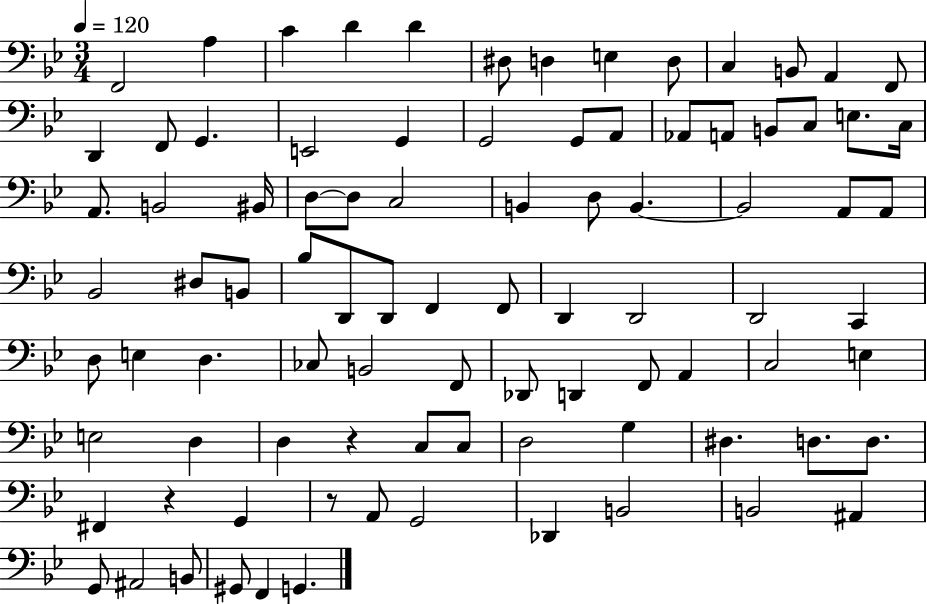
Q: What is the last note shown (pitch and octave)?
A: G2